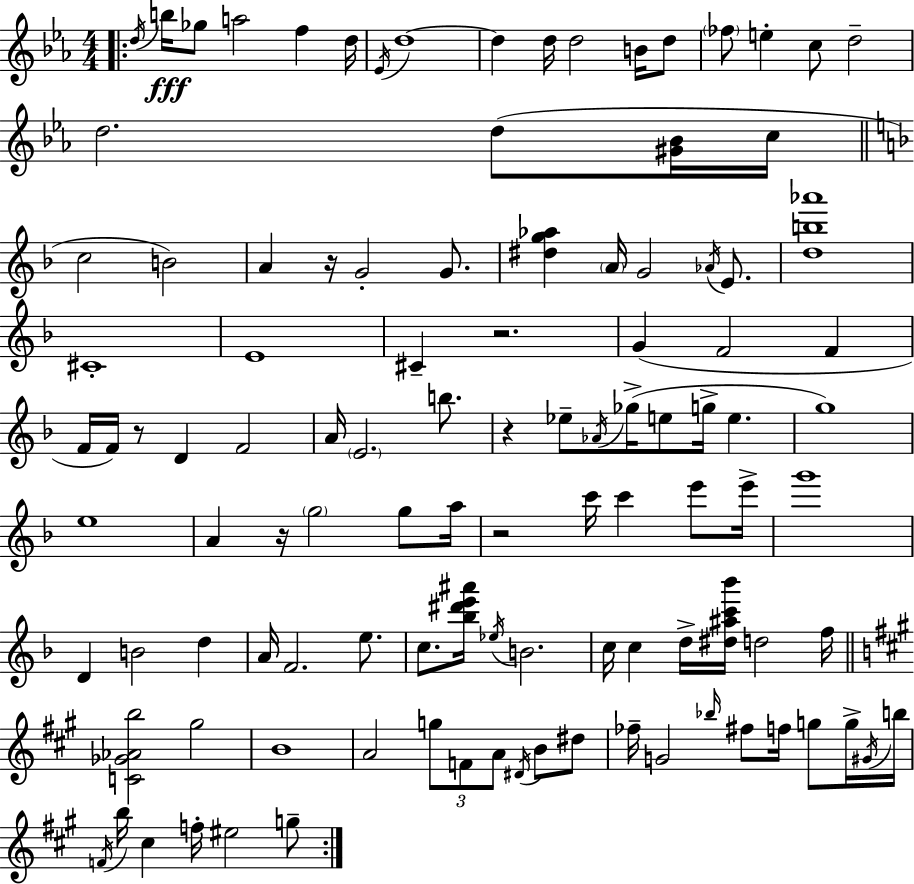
X:1
T:
M:4/4
L:1/8
K:Eb
|: {/d/2} !fff!=b/2 _g =a4 f2 d/2 | {/E/2} d8- | d2 d/2 d4 =B/2 d | _f .=e2 c !tenuto!d4 |
d6 (d [^GB]/2 c/2 ||
K:Dm
c4 =B4) | A2 z/2 .G4 G3/2 | [^dg_a]2 =A/2 G4 {/_A/2} E3/2 | [d=b_a']8 |
.^C8 | E8 | !tenuto!^C2 z6 | (G2 F4 F2 |
F/2 F/2) z D2 F4 | A/2 E6 =b3/2 | z2 !tenuto!_e {/_A/2} (!accent!_g/2 =e !accent!=g/2 =e3 | g8) |
e8 | A2 z/2 g4 g a/2 | z4 c'/2 c'2 e' !accent!e'/2 | g'8 |
D2 =B4 d2 | A/2 F6 e3/2 | c3/2 [b^d'e'^a']/2 {/_e/2} =B6 | c/2 c2 !accent!d/2 [^d^ac'b']/2 =d4 f/2 ||
K:A
[=C_G_Ab]4 ^g4 | B8 | A4 (3=g =F A {/^D/2} B ^d | !tenuto!_f/2 =G4 {_b/2} ^f =f/2 =g !accent!=g/2 {/^G/2} =b/2 |
{/=F/2} b/2 c2 .=f/2 ^e4 !tenuto!=g :|